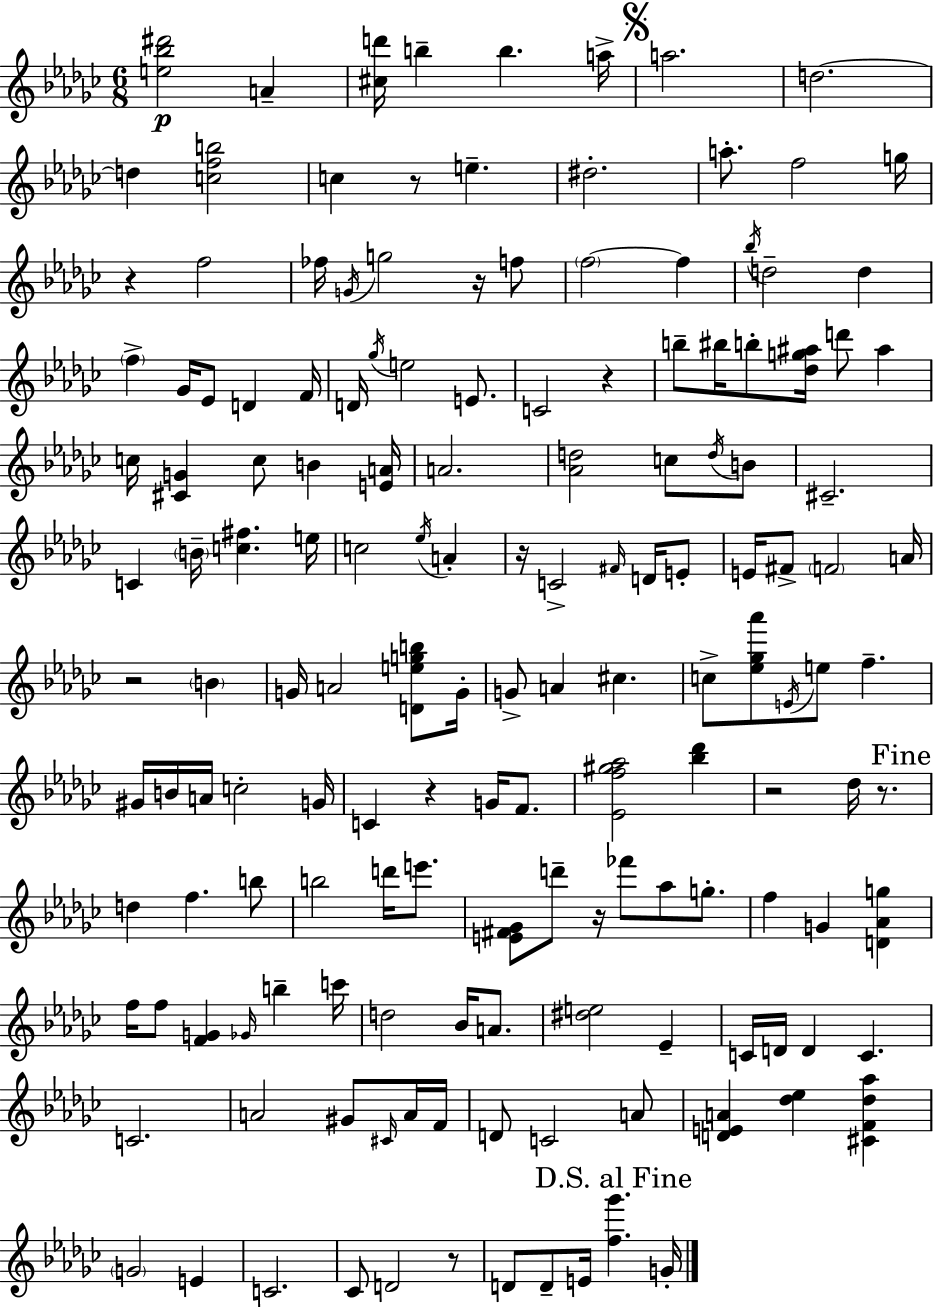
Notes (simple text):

[E5,Bb5,D#6]/h A4/q [C#5,D6]/s B5/q B5/q. A5/s A5/h. D5/h. D5/q [C5,F5,B5]/h C5/q R/e E5/q. D#5/h. A5/e. F5/h G5/s R/q F5/h Fb5/s {G4/s} G5/h R/s F5/e F5/h F5/q {Bb5/s} D5/h D5/q F5/q Gb4/s Eb4/e D4/q F4/s D4/s {Gb5/s} E5/h E4/e. C4/h R/q B5/e B#5/s B5/e [Db5,G5,A#5]/s D6/e A#5/q C5/s [C#4,G4]/q C5/e B4/q [E4,A4]/s A4/h. [Ab4,D5]/h C5/e {D5/s} B4/e C#4/h. C4/q B4/s [C5,F#5]/q. E5/s C5/h {Eb5/s} A4/q R/s C4/h {F#4/s} D4/s E4/e E4/s F#4/e F4/h A4/s R/h B4/q G4/s A4/h [D4,E5,G5,B5]/e G4/s G4/e A4/q C#5/q. C5/e [Eb5,Gb5,Ab6]/e {E4/s} E5/e F5/q. G#4/s B4/s A4/s C5/h G4/s C4/q R/q G4/s F4/e. [Eb4,F5,G#5,Ab5]/h [Bb5,Db6]/q R/h Db5/s R/e. D5/q F5/q. B5/e B5/h D6/s E6/e. [E4,F#4,Gb4]/e D6/e R/s Fb6/e Ab5/e G5/e. F5/q G4/q [D4,Ab4,G5]/q F5/s F5/e [F4,G4]/q {Gb4/s} B5/q C6/s D5/h Bb4/s A4/e. [D#5,E5]/h Eb4/q C4/s D4/s D4/q C4/q. C4/h. A4/h G#4/e {C#4/s} A4/s F4/s D4/e C4/h A4/e [D4,E4,A4]/q [Db5,Eb5]/q [C#4,F4,Db5,Ab5]/q G4/h E4/q C4/h. Cb4/e D4/h R/e D4/e D4/e E4/s [F5,Gb6]/q. G4/s